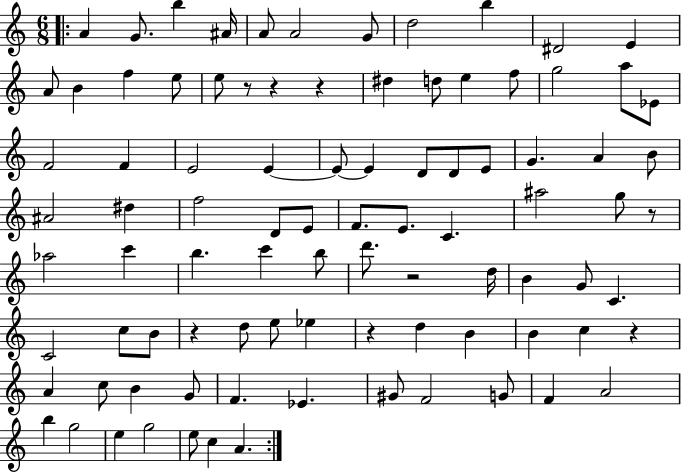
{
  \clef treble
  \numericTimeSignature
  \time 6/8
  \key c \major
  \repeat volta 2 { \bar ".|:" a'4 g'8. b''4 ais'16 | a'8 a'2 g'8 | d''2 b''4 | dis'2 e'4 | \break a'8 b'4 f''4 e''8 | e''8 r8 r4 r4 | dis''4 d''8 e''4 f''8 | g''2 a''8 ees'8 | \break f'2 f'4 | e'2 e'4~ | e'8~ e'4 d'8 d'8 e'8 | g'4. a'4 b'8 | \break ais'2 dis''4 | f''2 d'8 e'8 | f'8. e'8. c'4. | ais''2 g''8 r8 | \break aes''2 c'''4 | b''4. c'''4 b''8 | d'''8. r2 d''16 | b'4 g'8 c'4. | \break c'2 c''8 b'8 | r4 d''8 e''8 ees''4 | r4 d''4 b'4 | b'4 c''4 r4 | \break a'4 c''8 b'4 g'8 | f'4. ees'4. | gis'8 f'2 g'8 | f'4 a'2 | \break b''4 g''2 | e''4 g''2 | e''8 c''4 a'4. | }
}